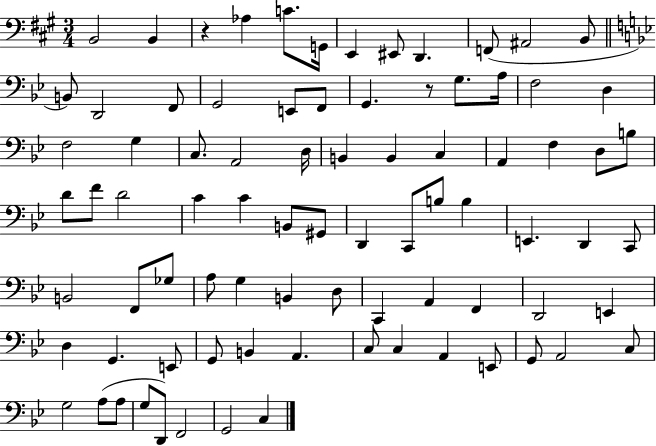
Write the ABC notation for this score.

X:1
T:
M:3/4
L:1/8
K:A clef=bass
B,,4 B,,2 | z2 _A,2 =C3/2 =G,,/2 | E,,2 ^E,, D,,3 | (=F,, ^A,,4 B,, ||
K:Gm clef=bass
=B,,) D,,4 F,, | G,,4 =E,, F,, | G,,3 z G,3/2 A,/2 | F,4 D,2 |
F,4 G,2 | C,3/2 A,,4 D,/2 | =B,,2 =B,,2 C,2 | A,,2 F,2 D, =B, |
D F D4 | C2 C2 =B,, ^G,, | D,,2 C,, =B, =B,2 | =E,,3 D,,2 C,, |
=B,,4 F,, _G, | A, G,2 =B,,2 D, | C,,2 A,,2 F,,2 | D,,4 =E,,2 |
D,2 G,,3 =E,, | G,, =B,,2 A,,3 | C, C,2 A,,2 =E,, | G,, A,,4 C, |
G,4 (A, A, | G, D,,) F,,4 | G,,4 C,2 |]